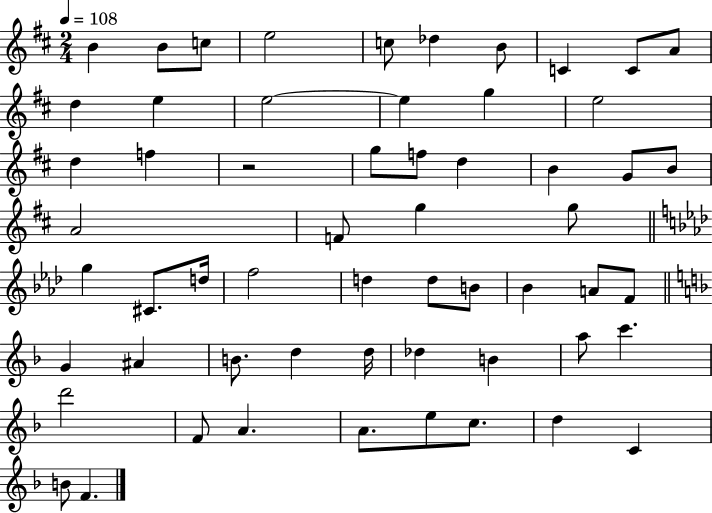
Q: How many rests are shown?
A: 1